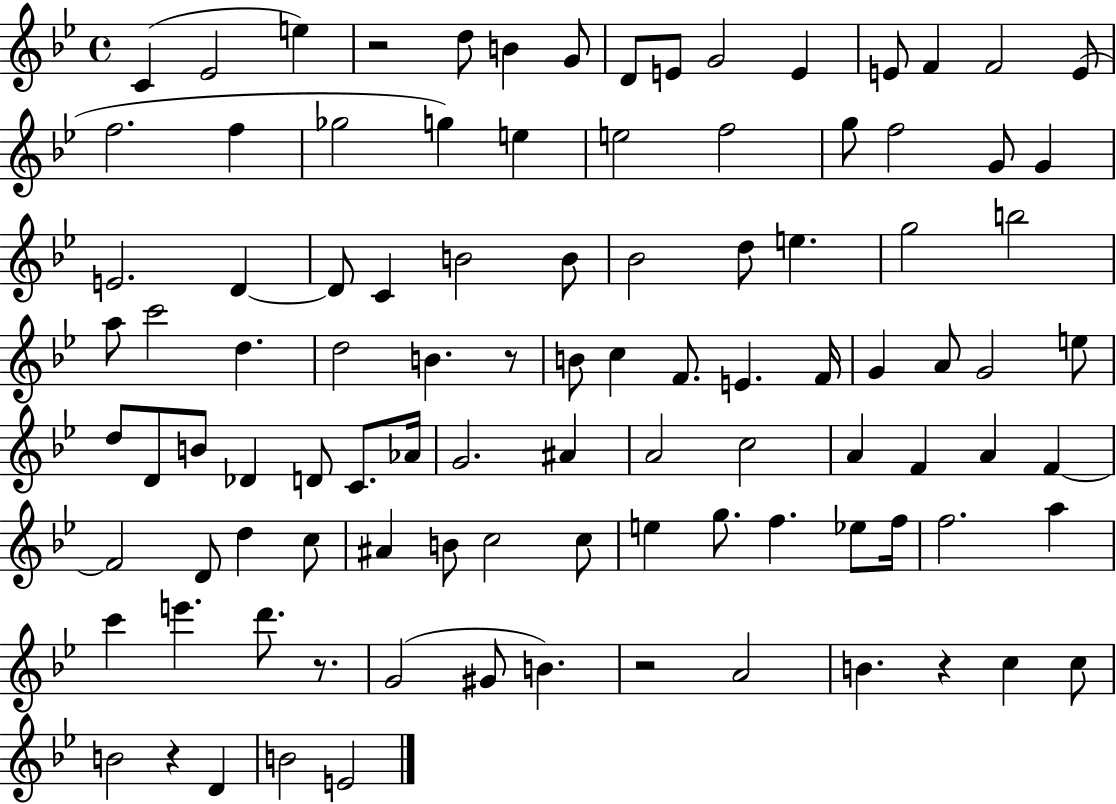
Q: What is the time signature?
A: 4/4